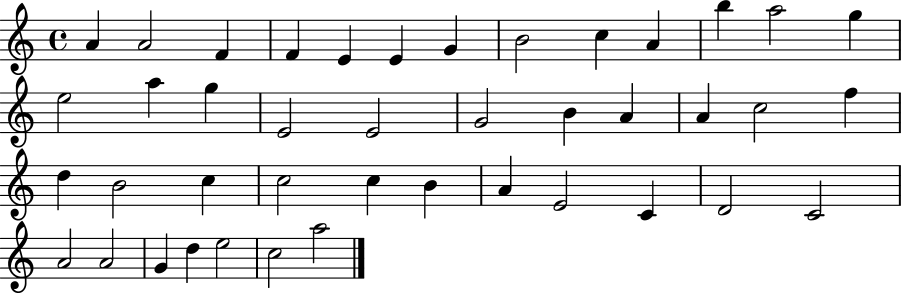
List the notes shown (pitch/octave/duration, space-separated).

A4/q A4/h F4/q F4/q E4/q E4/q G4/q B4/h C5/q A4/q B5/q A5/h G5/q E5/h A5/q G5/q E4/h E4/h G4/h B4/q A4/q A4/q C5/h F5/q D5/q B4/h C5/q C5/h C5/q B4/q A4/q E4/h C4/q D4/h C4/h A4/h A4/h G4/q D5/q E5/h C5/h A5/h